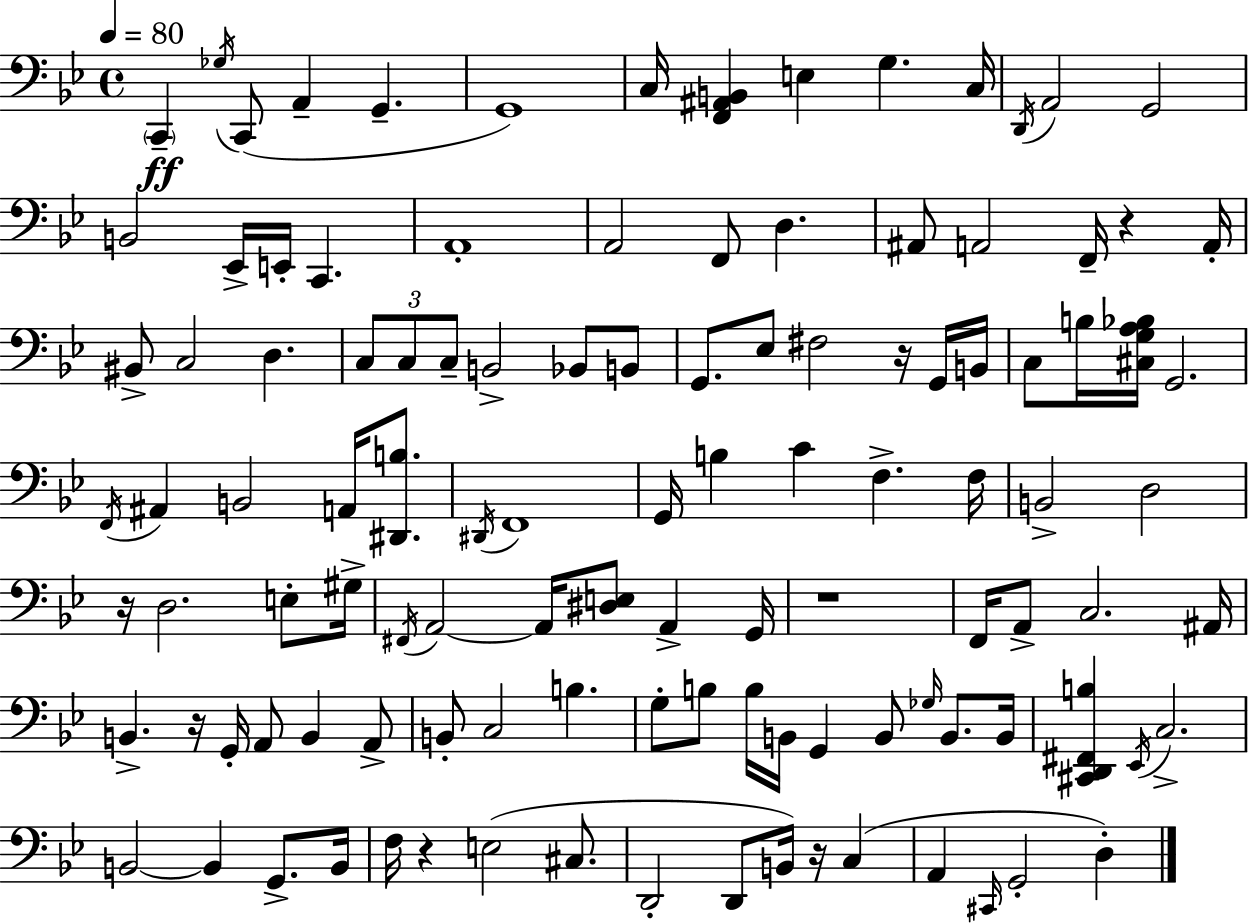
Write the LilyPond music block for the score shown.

{
  \clef bass
  \time 4/4
  \defaultTimeSignature
  \key g \minor
  \tempo 4 = 80
  \parenthesize c,4--\ff \acciaccatura { ges16 } c,8( a,4-- g,4.-- | g,1) | c16 <f, ais, b,>4 e4 g4. c16 | \acciaccatura { d,16 } a,2 g,2 | \break b,2 ees,16-> e,16-. c,4. | a,1-. | a,2 f,8 d4. | ais,8 a,2 f,16-- r4 a,16-. | \break bis,8-> c2 d4. | \tuplet 3/2 { c8 c8 c8-- } b,2-> bes,8 b,8 | g,8. ees8 fis2 r16 g,16 b,16 | c8 b16 <cis g a bes>16 g,2. | \break \acciaccatura { f,16 } ais,4 b,2 a,16 <dis, b>8. | \acciaccatura { dis,16 } f,1 | g,16 b4 c'4 f4.-> f16 | b,2-> d2 | \break r16 d2. e8-. gis16-> | \acciaccatura { fis,16 } a,2~ a,16 <dis e>8 a,4-> g,16 | r1 | f,16 a,8-> c2. ais,16 | \break b,4.-> r16 g,16-. a,8 b,4 a,8-> | b,8-. c2 b4. | g8-. b8 b16 b,16 g,4 b,8 \grace { ges16 } b,8. b,16 | <cis, d, fis, b>4 \acciaccatura { ees,16 } c2.-> | \break b,2~ b,4 g,8.-> b,16 | f16 r4 e2( cis8. | d,2-. d,8 b,16) r16 c4( | a,4 \grace { cis,16 } g,2-. d4-.) | \break \bar "|."
}